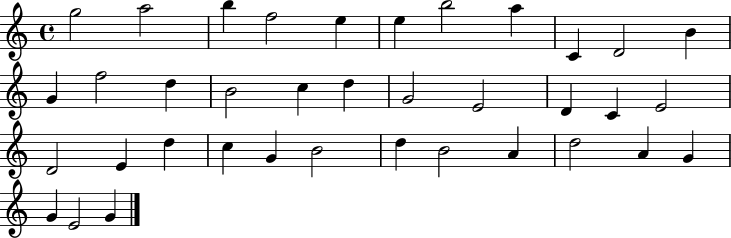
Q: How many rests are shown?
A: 0